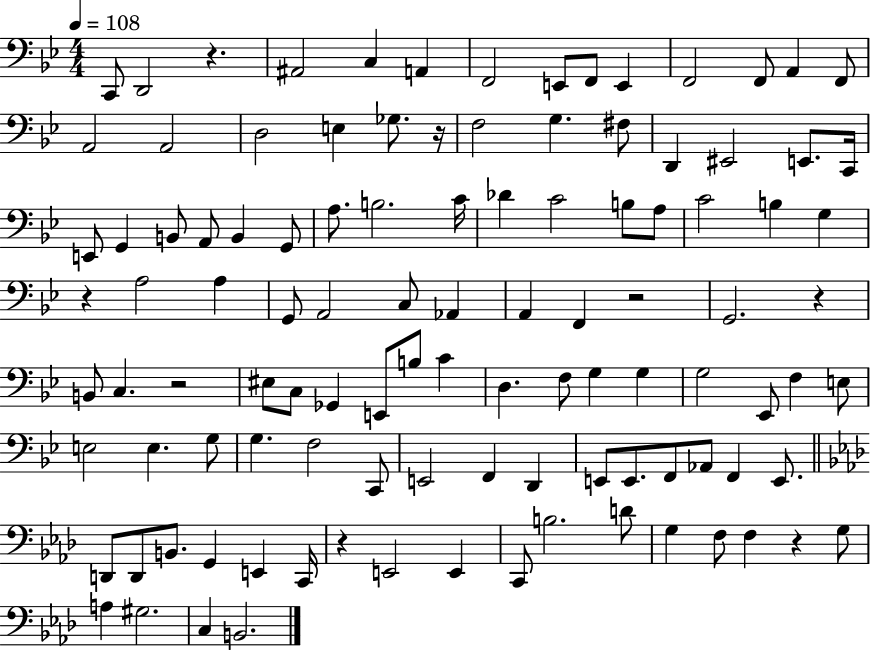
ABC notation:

X:1
T:
M:4/4
L:1/8
Q:1/4=108
K:Bb clef=bass
C,, D,,4 z3 | ^A,,4 C,2 =A,,2 | F,,4 =E,, F,, =E,,2 | F,,4 F,, A,,2 F,, |
A,,4 A,,4 | D,4 =E,2 _G,3/2 z/2 | F,4 G,3 ^F, | D,,2 ^E,,4 =E,,3/2 C,,/2 |
=E,, G,,2 =B,, A,, =B,,2 G,, | A,3/2 =B,6 C/2 | _D2 C4 =B, A, | C4 =B,2 G,2 |
z2 A,4 A,2 | G,, A,,4 C, _A,,2 | A,,2 F,,2 z4 | G,,6 z2 |
=B,, C,3 z4 | ^E, C, _G,,2 =E,, =B, C2 | D,3 F, G,2 G,2 | G,4 E,, F,2 =E, |
=E,4 =E,3 G, | G,3 F,4 C,, | =E,,4 F,,2 D,,2 | =E,, =E,,3/2 F,, _A,, F,,2 =E,,3/2 ||
K:Ab clef=bass
=D,, =D,, =B,,3/2 G,,2 =E,,2 C,,/2 | z2 =E,,4 =E,,2 | C,, =B,6 =D | G,2 F, F,2 z2 G, |
=A,2 ^G,6 | C,2 =B,,6 |]